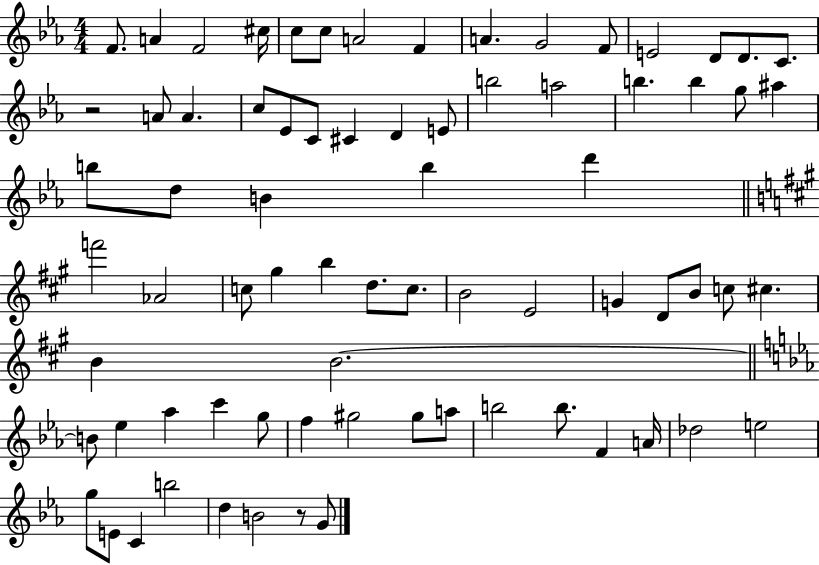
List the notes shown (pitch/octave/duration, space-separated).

F4/e. A4/q F4/h C#5/s C5/e C5/e A4/h F4/q A4/q. G4/h F4/e E4/h D4/e D4/e. C4/e. R/h A4/e A4/q. C5/e Eb4/e C4/e C#4/q D4/q E4/e B5/h A5/h B5/q. B5/q G5/e A#5/q B5/e D5/e B4/q B5/q D6/q F6/h Ab4/h C5/e G#5/q B5/q D5/e. C5/e. B4/h E4/h G4/q D4/e B4/e C5/e C#5/q. B4/q B4/h. B4/e Eb5/q Ab5/q C6/q G5/e F5/q G#5/h G#5/e A5/e B5/h B5/e. F4/q A4/s Db5/h E5/h G5/e E4/e C4/q B5/h D5/q B4/h R/e G4/e